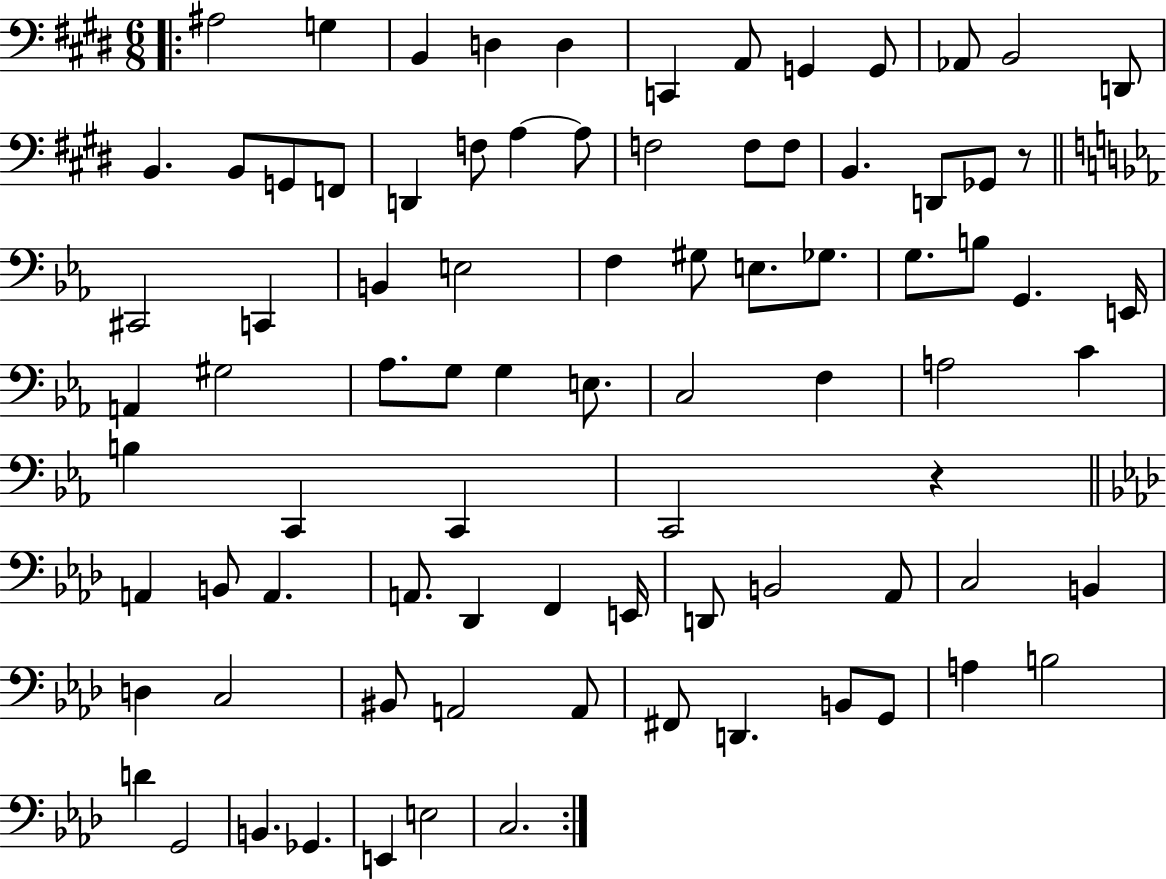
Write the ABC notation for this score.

X:1
T:
M:6/8
L:1/8
K:E clef=bass
|: ^A,4 =G,2 | B,,2 =D,2 =D,2 | =C,,2 A,, =G,,2 =G,, | _A,, B,,4 =D,, |
B,,3 B,, =G,, =F,, | =D,,2 =F, A,2- A, | =F,4 =F, =F, | B,,3 =D,, _G,, z ||
K:Cm clef=bass
^C,,4 =C,,2 | =B,,2 =E,4 | F,2 ^G, =E,3/2 _G,3/2 | G,3/2 =B, G,,3 =E,,/2 |
=A,,2 ^G,4 | A,3/2 G, G,2 =E,3/2 | C,4 F,2 | =A,4 C2 |
=B,2 C,,2 C,,2 | C,,4 z2 ||
K:Ab clef=bass
=A,,2 =B,, =A,,3 | =A,,3/2 D,,2 F,,2 =E,,/2 | =D,, =B,,4 A,, | C,4 =B,,2 |
=D,2 C,4 | ^B,, =A,,4 =A,, | ^F,, =D,,3 =B,, G,, | =A,2 =B,4 |
=D2 G,,4 | =B,,3 _G,,3 | =E,,2 =E,4 | C,6 :|